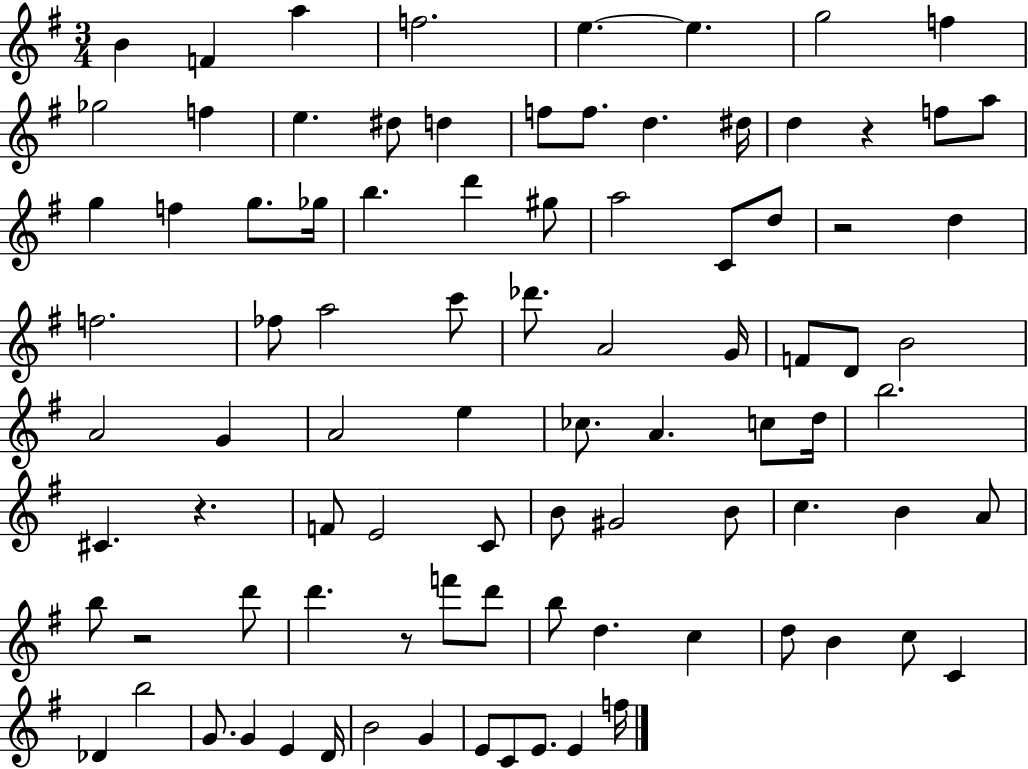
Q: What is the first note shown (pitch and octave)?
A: B4